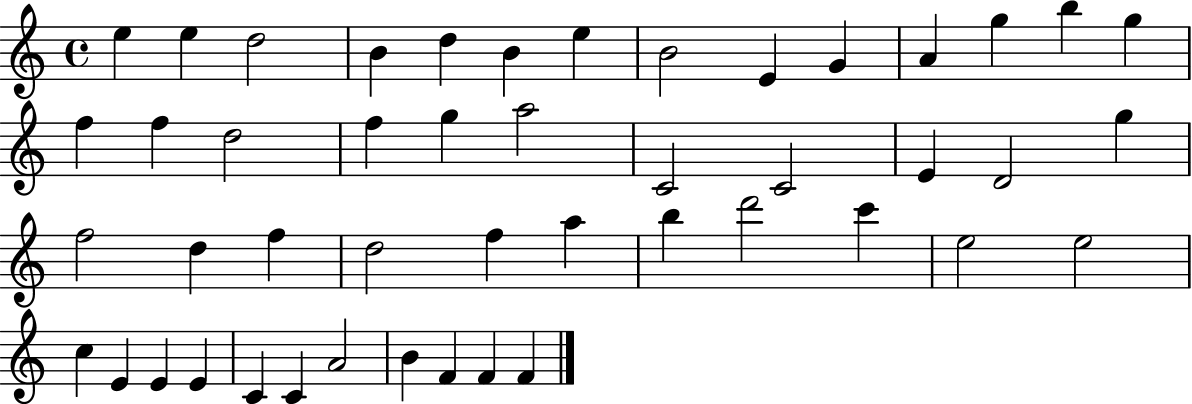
E5/q E5/q D5/h B4/q D5/q B4/q E5/q B4/h E4/q G4/q A4/q G5/q B5/q G5/q F5/q F5/q D5/h F5/q G5/q A5/h C4/h C4/h E4/q D4/h G5/q F5/h D5/q F5/q D5/h F5/q A5/q B5/q D6/h C6/q E5/h E5/h C5/q E4/q E4/q E4/q C4/q C4/q A4/h B4/q F4/q F4/q F4/q